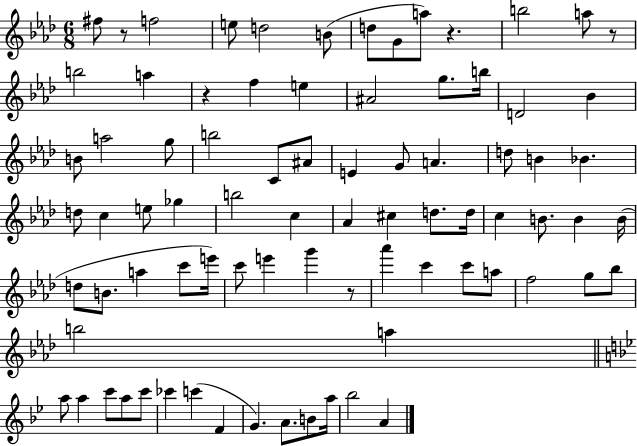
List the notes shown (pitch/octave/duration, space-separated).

F#5/e R/e F5/h E5/e D5/h B4/e D5/e G4/e A5/e R/q. B5/h A5/e R/e B5/h A5/q R/q F5/q E5/q A#4/h G5/e. B5/s D4/h Bb4/q B4/e A5/h G5/e B5/h C4/e A#4/e E4/q G4/e A4/q. D5/e B4/q Bb4/q. D5/e C5/q E5/e Gb5/q B5/h C5/q Ab4/q C#5/q D5/e. D5/s C5/q B4/e. B4/q B4/s D5/e B4/e. A5/q C6/e E6/s C6/e E6/q G6/q R/e Ab6/q C6/q C6/e A5/e F5/h G5/e Bb5/e B5/h A5/q A5/e A5/q C6/e A5/e C6/e Cb6/q C6/q F4/q G4/q. A4/e. B4/e A5/s Bb5/h A4/q